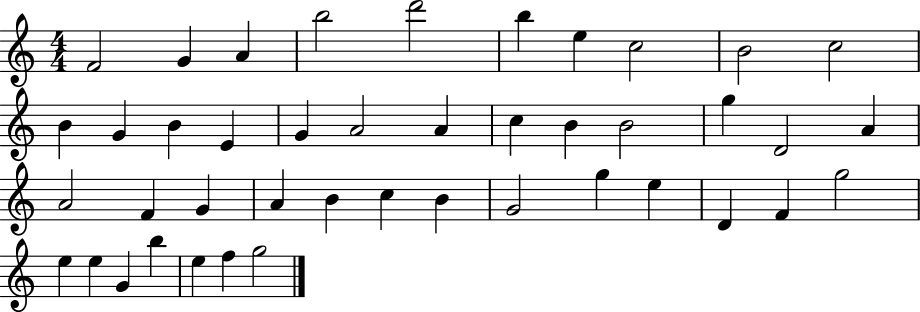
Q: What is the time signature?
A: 4/4